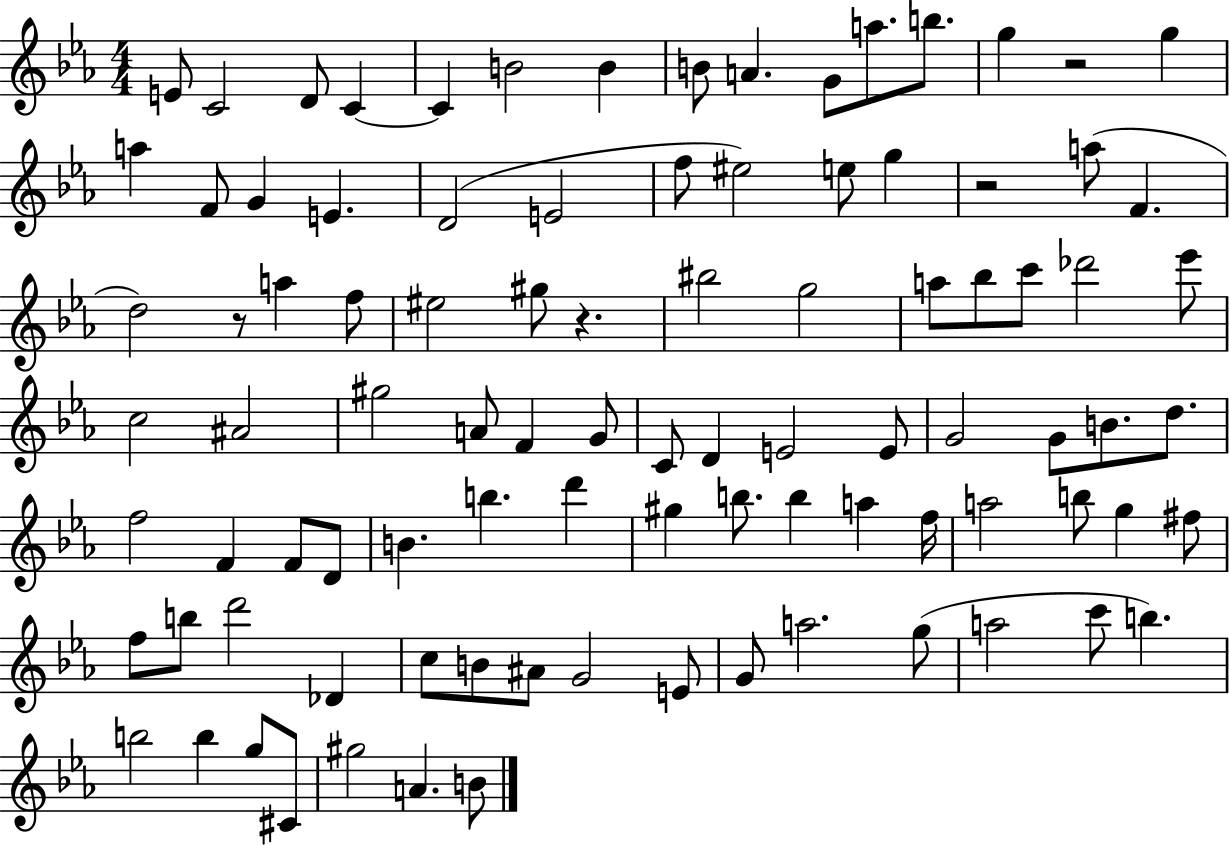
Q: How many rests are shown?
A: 4